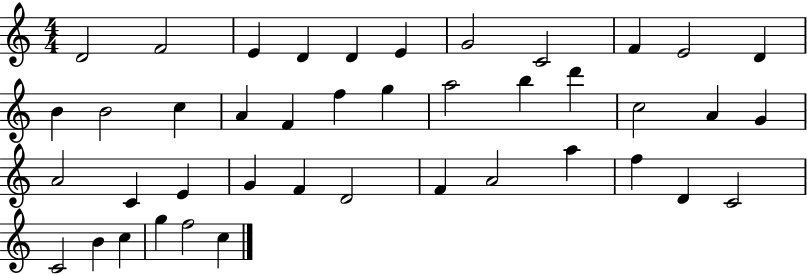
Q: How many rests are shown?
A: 0